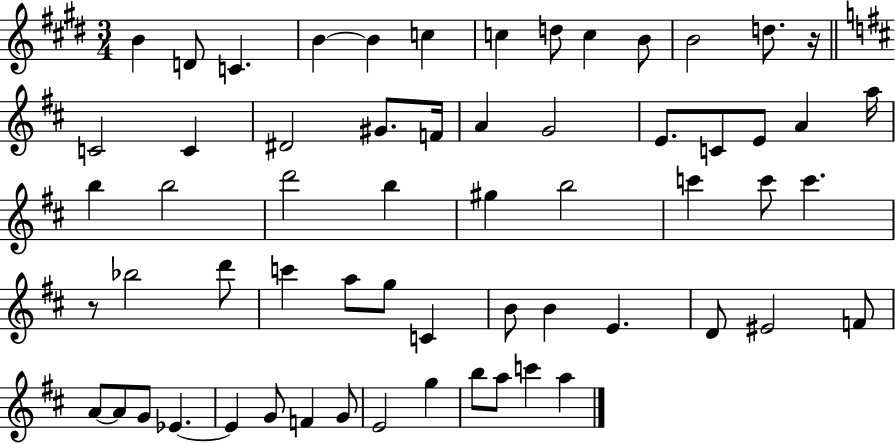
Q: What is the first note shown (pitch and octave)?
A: B4